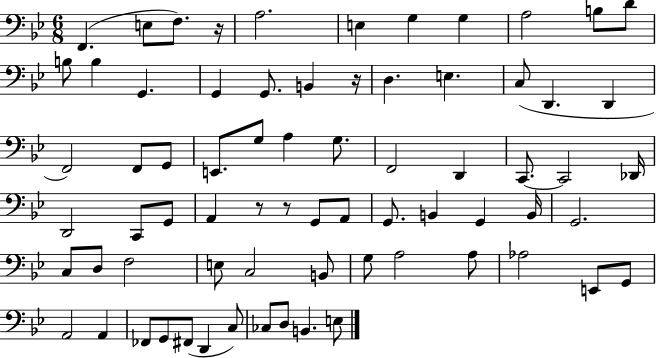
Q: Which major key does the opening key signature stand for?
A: Bb major